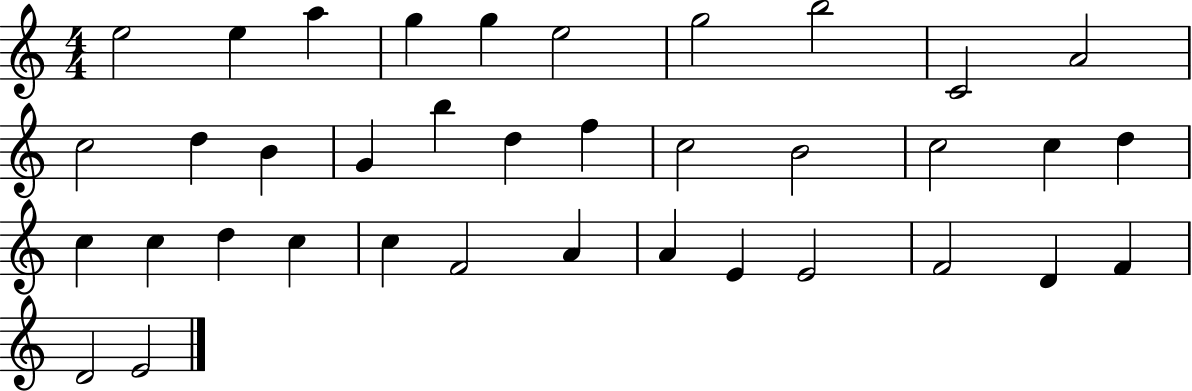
{
  \clef treble
  \numericTimeSignature
  \time 4/4
  \key c \major
  e''2 e''4 a''4 | g''4 g''4 e''2 | g''2 b''2 | c'2 a'2 | \break c''2 d''4 b'4 | g'4 b''4 d''4 f''4 | c''2 b'2 | c''2 c''4 d''4 | \break c''4 c''4 d''4 c''4 | c''4 f'2 a'4 | a'4 e'4 e'2 | f'2 d'4 f'4 | \break d'2 e'2 | \bar "|."
}